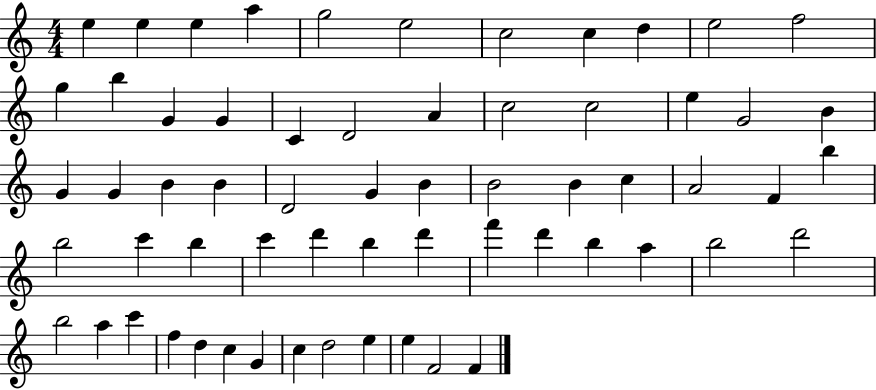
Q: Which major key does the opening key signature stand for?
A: C major